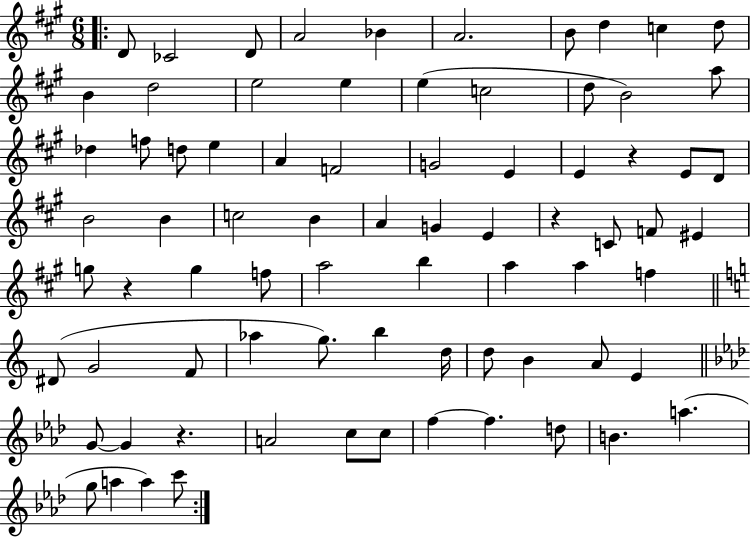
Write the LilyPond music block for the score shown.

{
  \clef treble
  \numericTimeSignature
  \time 6/8
  \key a \major
  \repeat volta 2 { \bar ".|:" d'8 ces'2 d'8 | a'2 bes'4 | a'2. | b'8 d''4 c''4 d''8 | \break b'4 d''2 | e''2 e''4 | e''4( c''2 | d''8 b'2) a''8 | \break des''4 f''8 d''8 e''4 | a'4 f'2 | g'2 e'4 | e'4 r4 e'8 d'8 | \break b'2 b'4 | c''2 b'4 | a'4 g'4 e'4 | r4 c'8 f'8 eis'4 | \break g''8 r4 g''4 f''8 | a''2 b''4 | a''4 a''4 f''4 | \bar "||" \break \key c \major dis'8( g'2 f'8 | aes''4 g''8.) b''4 d''16 | d''8 b'4 a'8 e'4 | \bar "||" \break \key aes \major g'8~ g'4 r4. | a'2 c''8 c''8 | f''4~ f''4. d''8 | b'4. a''4.( | \break g''8 a''4 a''4) c'''8 | }
}